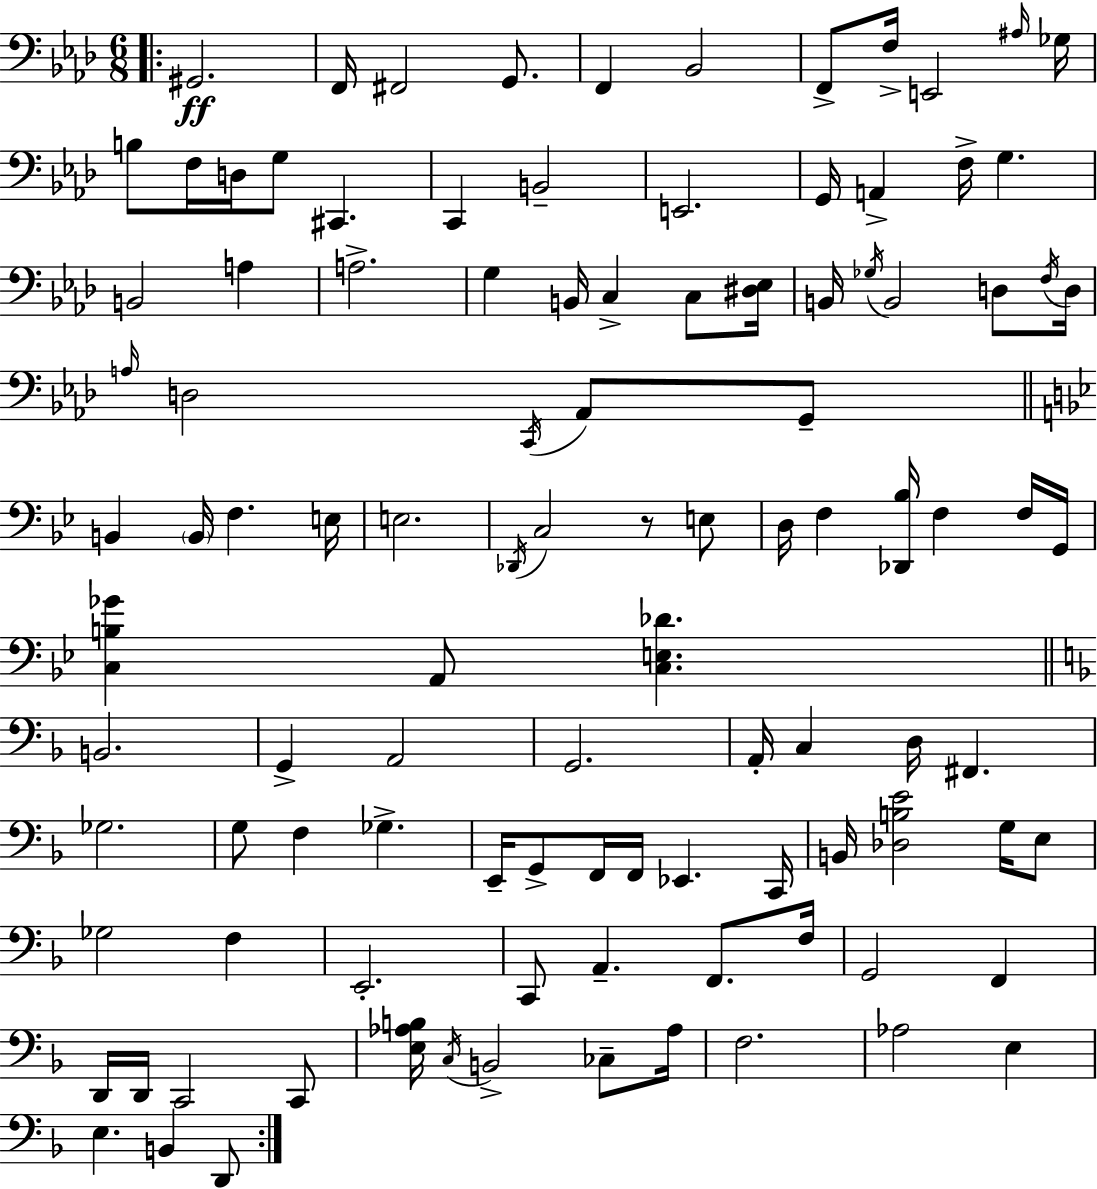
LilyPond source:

{
  \clef bass
  \numericTimeSignature
  \time 6/8
  \key f \minor
  \repeat volta 2 { \bar ".|:" gis,2.\ff | f,16 fis,2 g,8. | f,4 bes,2 | f,8-> f16-> e,2 \grace { ais16 } ges16 | \break b8 f16 d16 g8 cis,4. | c,4 b,2-- | e,2. | g,16 a,4-> f16-> g4. | \break b,2 a4 | a2.-> | g4 b,16 c4-> c8 <dis ees>16 | b,16 \acciaccatura { ges16 } b,2 d8 \acciaccatura { f16 } d16 | \break \grace { a16 } d2 \acciaccatura { c,16 } aes,8 g,8-- | \bar "||" \break \key bes \major b,4 \parenthesize b,16 f4. e16 | e2. | \acciaccatura { des,16 } c2 r8 e8 | d16 f4 <des, bes>16 f4 f16 g,16 | \break <c b ges'>4 a,8 <c e des'>4. | \bar "||" \break \key f \major b,2. | g,4-> a,2 | g,2. | a,16-. c4 d16 fis,4. | \break ges2. | g8 f4 ges4.-> | e,16-- g,8-> f,16 f,16 ees,4. c,16 | b,16 <des b e'>2 g16 e8 | \break ges2 f4 | e,2.-. | c,8 a,4.-- f,8. f16 | g,2 f,4 | \break d,16 d,16 c,2 c,8 | <e aes b>16 \acciaccatura { c16 } b,2-> ces8-- aes16 | f2. | aes2 e4 | \break e4. b,4 d,8 | }
}